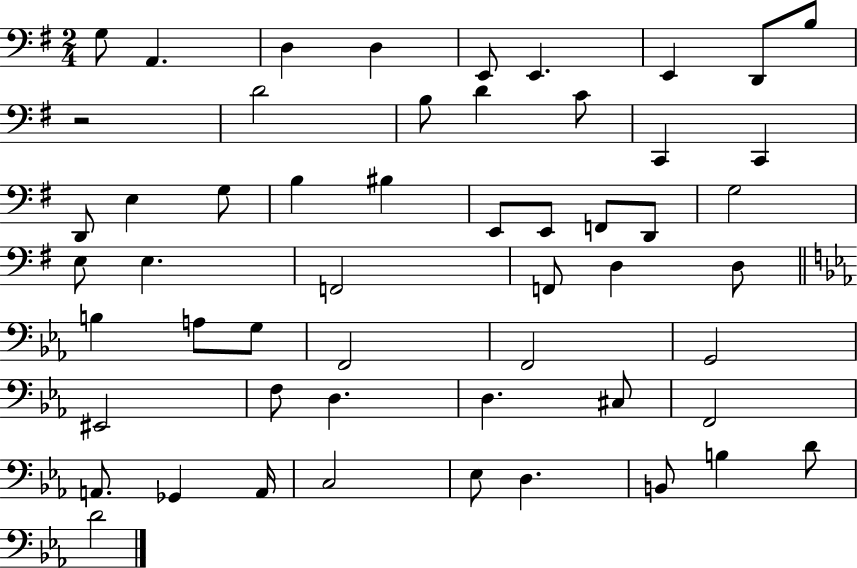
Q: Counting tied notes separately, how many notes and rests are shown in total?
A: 54